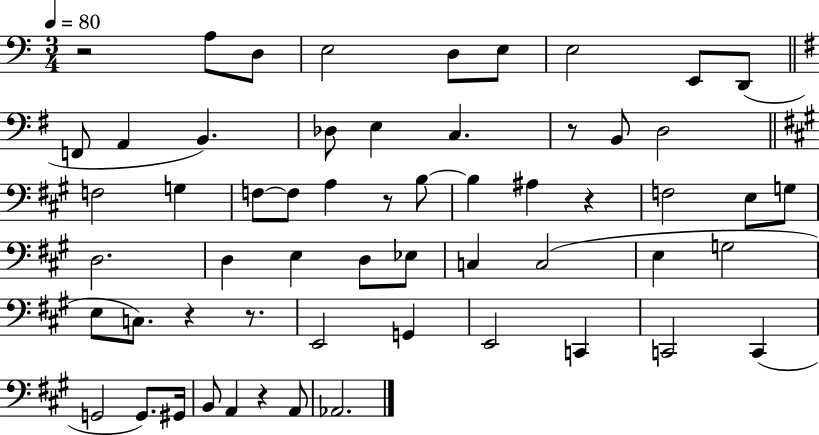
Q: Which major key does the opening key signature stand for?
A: C major